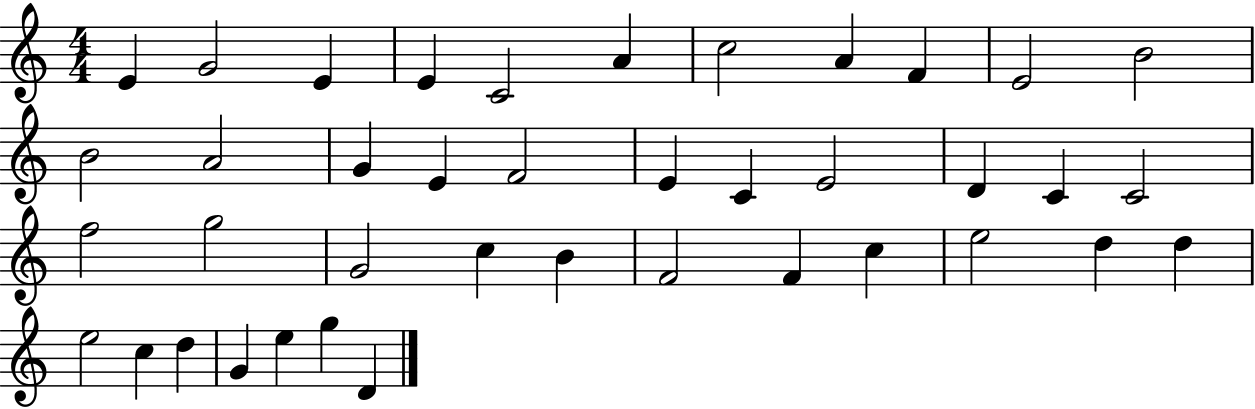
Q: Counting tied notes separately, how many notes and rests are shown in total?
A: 40